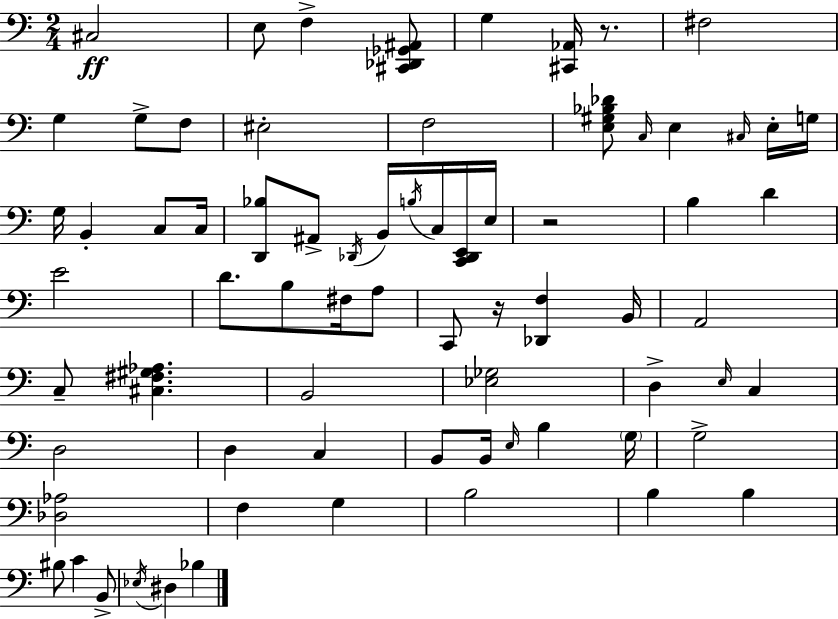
C#3/h E3/e F3/q [C#2,Db2,Gb2,A#2]/e G3/q [C#2,Ab2]/s R/e. F#3/h G3/q G3/e F3/e E#3/h F3/h [E3,G#3,Bb3,Db4]/e {C3/s} E3/q {C#3/s} E3/s G3/s G3/s B2/q C3/e C3/s [D2,Bb3]/e A#2/e {Db2/s} B2/s {B3/s} C3/s [C2,Db2,E2]/s E3/s R/h B3/q D4/q E4/h D4/e. B3/e F#3/s A3/e C2/e R/s [Db2,F3]/q B2/s A2/h C3/e [C#3,F#3,G#3,Ab3]/q. B2/h [Eb3,Gb3]/h D3/q {E3/s} C3/q D3/h D3/q C3/q B2/e B2/s {E3/s} B3/q G3/s G3/h [Db3,Ab3]/h F3/q G3/q B3/h B3/q B3/q B#3/e C4/q B2/e {Eb3/s} D#3/q Bb3/q